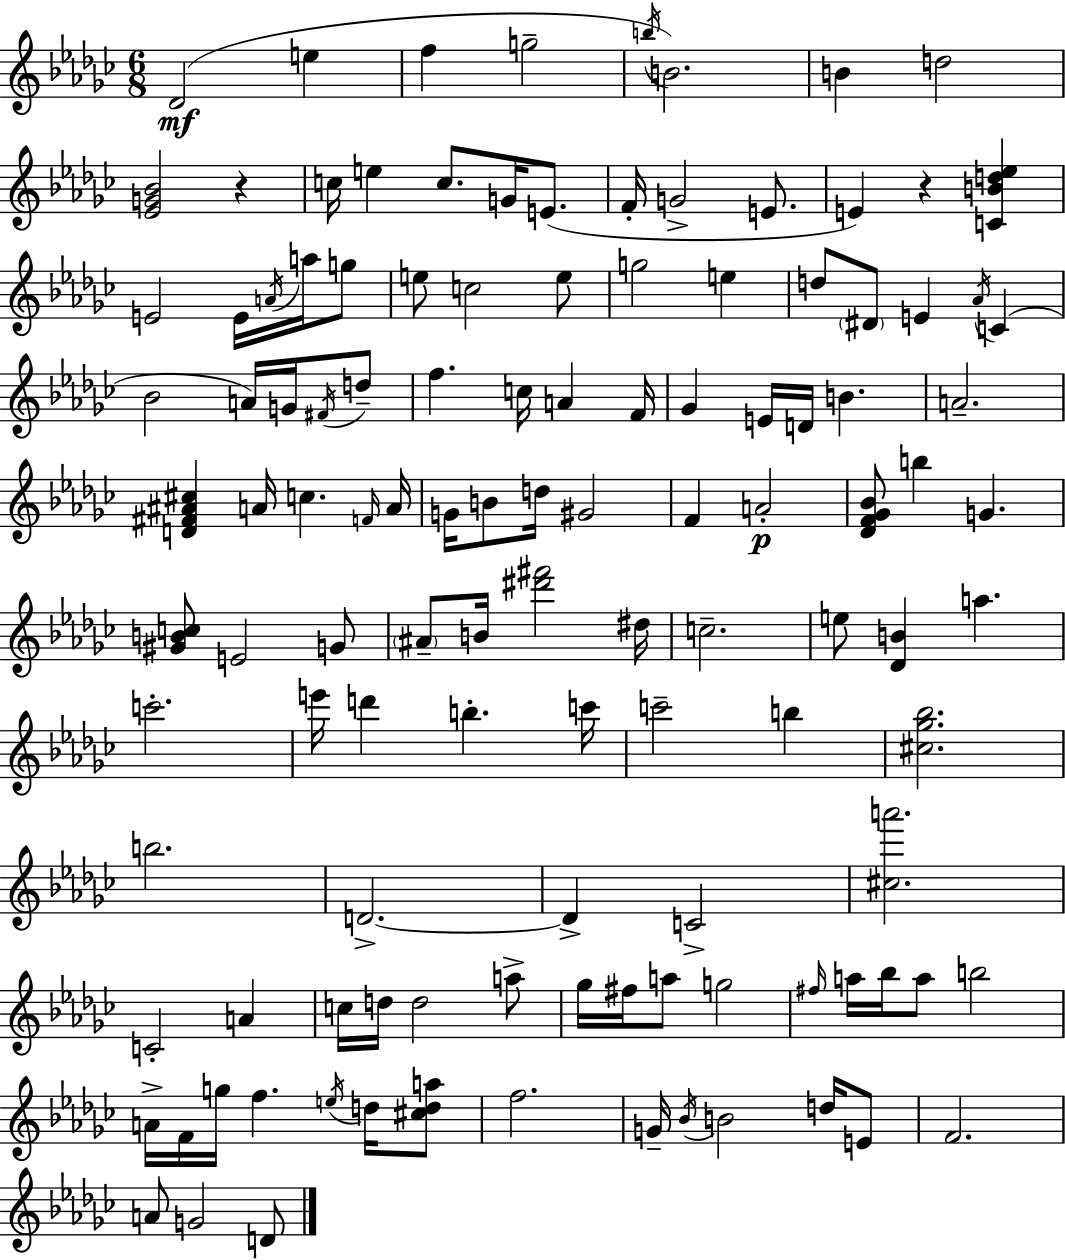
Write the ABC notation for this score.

X:1
T:
M:6/8
L:1/8
K:Ebm
(!mf!D4 =e2 | f2 !tenuto!=g4 | {/=b/2} =B6) | =B2 =d4 |
[E=GB]4 z2 | =c/2 =e2 =c3/2 =G/2 (=E3/2 | .F/2 !accent!=G4 =E3/2 | =E2) z2 [=C=B=d_e]2 |
=E4 =E/2 {/=A/2} =a/2 =g | =e =c4 =e | =g4 =e2 | =d ^D =E2 {/A/2} (=C2 |
B4 =A/2) =G/2 {/^F/2} !tenuto!=d | f3 =c/2 =A2 F/2 | G2 =E/2 =D/2 =B3 | !tenuto!=A6 |
[=D^F^A^c]2 =A/2 =c3 {=F/2} =A/2 | =G/2 =B =d/2 ^G4 | F2 !p!.=A4 | [DFGB] =b2 =G3 |
[^G=B=c] =E4 =G | !tenuto!^A =B/2 [^d'^f']4 ^d/2 | !tenuto!=c6 | =e [D=B]2 =a3 |
.=c'6 | =e'/2 =d'2 .=b3 =c'/2 | !tenuto!=c'4 =b2 | [^cgb]6 |
=b6 | !accent!=D6- | !accent!=D2 !accent!=C4 | [^c=a']6 |
.=C4 =A2 | =c/2 =d/2 =d4 !accent!=a | g/2 ^f/2 =a =g4 | {^f/2} =a/2 b/2 =a =b4 |
!accent!=A/2 F/2 =g/2 f3 {/=e/2} =d/2 [^c=d=a] | f6 | !tenuto!=G/2 {/B/2} =B4 =d/2 =E | F6 |
=A =G4 =D |]